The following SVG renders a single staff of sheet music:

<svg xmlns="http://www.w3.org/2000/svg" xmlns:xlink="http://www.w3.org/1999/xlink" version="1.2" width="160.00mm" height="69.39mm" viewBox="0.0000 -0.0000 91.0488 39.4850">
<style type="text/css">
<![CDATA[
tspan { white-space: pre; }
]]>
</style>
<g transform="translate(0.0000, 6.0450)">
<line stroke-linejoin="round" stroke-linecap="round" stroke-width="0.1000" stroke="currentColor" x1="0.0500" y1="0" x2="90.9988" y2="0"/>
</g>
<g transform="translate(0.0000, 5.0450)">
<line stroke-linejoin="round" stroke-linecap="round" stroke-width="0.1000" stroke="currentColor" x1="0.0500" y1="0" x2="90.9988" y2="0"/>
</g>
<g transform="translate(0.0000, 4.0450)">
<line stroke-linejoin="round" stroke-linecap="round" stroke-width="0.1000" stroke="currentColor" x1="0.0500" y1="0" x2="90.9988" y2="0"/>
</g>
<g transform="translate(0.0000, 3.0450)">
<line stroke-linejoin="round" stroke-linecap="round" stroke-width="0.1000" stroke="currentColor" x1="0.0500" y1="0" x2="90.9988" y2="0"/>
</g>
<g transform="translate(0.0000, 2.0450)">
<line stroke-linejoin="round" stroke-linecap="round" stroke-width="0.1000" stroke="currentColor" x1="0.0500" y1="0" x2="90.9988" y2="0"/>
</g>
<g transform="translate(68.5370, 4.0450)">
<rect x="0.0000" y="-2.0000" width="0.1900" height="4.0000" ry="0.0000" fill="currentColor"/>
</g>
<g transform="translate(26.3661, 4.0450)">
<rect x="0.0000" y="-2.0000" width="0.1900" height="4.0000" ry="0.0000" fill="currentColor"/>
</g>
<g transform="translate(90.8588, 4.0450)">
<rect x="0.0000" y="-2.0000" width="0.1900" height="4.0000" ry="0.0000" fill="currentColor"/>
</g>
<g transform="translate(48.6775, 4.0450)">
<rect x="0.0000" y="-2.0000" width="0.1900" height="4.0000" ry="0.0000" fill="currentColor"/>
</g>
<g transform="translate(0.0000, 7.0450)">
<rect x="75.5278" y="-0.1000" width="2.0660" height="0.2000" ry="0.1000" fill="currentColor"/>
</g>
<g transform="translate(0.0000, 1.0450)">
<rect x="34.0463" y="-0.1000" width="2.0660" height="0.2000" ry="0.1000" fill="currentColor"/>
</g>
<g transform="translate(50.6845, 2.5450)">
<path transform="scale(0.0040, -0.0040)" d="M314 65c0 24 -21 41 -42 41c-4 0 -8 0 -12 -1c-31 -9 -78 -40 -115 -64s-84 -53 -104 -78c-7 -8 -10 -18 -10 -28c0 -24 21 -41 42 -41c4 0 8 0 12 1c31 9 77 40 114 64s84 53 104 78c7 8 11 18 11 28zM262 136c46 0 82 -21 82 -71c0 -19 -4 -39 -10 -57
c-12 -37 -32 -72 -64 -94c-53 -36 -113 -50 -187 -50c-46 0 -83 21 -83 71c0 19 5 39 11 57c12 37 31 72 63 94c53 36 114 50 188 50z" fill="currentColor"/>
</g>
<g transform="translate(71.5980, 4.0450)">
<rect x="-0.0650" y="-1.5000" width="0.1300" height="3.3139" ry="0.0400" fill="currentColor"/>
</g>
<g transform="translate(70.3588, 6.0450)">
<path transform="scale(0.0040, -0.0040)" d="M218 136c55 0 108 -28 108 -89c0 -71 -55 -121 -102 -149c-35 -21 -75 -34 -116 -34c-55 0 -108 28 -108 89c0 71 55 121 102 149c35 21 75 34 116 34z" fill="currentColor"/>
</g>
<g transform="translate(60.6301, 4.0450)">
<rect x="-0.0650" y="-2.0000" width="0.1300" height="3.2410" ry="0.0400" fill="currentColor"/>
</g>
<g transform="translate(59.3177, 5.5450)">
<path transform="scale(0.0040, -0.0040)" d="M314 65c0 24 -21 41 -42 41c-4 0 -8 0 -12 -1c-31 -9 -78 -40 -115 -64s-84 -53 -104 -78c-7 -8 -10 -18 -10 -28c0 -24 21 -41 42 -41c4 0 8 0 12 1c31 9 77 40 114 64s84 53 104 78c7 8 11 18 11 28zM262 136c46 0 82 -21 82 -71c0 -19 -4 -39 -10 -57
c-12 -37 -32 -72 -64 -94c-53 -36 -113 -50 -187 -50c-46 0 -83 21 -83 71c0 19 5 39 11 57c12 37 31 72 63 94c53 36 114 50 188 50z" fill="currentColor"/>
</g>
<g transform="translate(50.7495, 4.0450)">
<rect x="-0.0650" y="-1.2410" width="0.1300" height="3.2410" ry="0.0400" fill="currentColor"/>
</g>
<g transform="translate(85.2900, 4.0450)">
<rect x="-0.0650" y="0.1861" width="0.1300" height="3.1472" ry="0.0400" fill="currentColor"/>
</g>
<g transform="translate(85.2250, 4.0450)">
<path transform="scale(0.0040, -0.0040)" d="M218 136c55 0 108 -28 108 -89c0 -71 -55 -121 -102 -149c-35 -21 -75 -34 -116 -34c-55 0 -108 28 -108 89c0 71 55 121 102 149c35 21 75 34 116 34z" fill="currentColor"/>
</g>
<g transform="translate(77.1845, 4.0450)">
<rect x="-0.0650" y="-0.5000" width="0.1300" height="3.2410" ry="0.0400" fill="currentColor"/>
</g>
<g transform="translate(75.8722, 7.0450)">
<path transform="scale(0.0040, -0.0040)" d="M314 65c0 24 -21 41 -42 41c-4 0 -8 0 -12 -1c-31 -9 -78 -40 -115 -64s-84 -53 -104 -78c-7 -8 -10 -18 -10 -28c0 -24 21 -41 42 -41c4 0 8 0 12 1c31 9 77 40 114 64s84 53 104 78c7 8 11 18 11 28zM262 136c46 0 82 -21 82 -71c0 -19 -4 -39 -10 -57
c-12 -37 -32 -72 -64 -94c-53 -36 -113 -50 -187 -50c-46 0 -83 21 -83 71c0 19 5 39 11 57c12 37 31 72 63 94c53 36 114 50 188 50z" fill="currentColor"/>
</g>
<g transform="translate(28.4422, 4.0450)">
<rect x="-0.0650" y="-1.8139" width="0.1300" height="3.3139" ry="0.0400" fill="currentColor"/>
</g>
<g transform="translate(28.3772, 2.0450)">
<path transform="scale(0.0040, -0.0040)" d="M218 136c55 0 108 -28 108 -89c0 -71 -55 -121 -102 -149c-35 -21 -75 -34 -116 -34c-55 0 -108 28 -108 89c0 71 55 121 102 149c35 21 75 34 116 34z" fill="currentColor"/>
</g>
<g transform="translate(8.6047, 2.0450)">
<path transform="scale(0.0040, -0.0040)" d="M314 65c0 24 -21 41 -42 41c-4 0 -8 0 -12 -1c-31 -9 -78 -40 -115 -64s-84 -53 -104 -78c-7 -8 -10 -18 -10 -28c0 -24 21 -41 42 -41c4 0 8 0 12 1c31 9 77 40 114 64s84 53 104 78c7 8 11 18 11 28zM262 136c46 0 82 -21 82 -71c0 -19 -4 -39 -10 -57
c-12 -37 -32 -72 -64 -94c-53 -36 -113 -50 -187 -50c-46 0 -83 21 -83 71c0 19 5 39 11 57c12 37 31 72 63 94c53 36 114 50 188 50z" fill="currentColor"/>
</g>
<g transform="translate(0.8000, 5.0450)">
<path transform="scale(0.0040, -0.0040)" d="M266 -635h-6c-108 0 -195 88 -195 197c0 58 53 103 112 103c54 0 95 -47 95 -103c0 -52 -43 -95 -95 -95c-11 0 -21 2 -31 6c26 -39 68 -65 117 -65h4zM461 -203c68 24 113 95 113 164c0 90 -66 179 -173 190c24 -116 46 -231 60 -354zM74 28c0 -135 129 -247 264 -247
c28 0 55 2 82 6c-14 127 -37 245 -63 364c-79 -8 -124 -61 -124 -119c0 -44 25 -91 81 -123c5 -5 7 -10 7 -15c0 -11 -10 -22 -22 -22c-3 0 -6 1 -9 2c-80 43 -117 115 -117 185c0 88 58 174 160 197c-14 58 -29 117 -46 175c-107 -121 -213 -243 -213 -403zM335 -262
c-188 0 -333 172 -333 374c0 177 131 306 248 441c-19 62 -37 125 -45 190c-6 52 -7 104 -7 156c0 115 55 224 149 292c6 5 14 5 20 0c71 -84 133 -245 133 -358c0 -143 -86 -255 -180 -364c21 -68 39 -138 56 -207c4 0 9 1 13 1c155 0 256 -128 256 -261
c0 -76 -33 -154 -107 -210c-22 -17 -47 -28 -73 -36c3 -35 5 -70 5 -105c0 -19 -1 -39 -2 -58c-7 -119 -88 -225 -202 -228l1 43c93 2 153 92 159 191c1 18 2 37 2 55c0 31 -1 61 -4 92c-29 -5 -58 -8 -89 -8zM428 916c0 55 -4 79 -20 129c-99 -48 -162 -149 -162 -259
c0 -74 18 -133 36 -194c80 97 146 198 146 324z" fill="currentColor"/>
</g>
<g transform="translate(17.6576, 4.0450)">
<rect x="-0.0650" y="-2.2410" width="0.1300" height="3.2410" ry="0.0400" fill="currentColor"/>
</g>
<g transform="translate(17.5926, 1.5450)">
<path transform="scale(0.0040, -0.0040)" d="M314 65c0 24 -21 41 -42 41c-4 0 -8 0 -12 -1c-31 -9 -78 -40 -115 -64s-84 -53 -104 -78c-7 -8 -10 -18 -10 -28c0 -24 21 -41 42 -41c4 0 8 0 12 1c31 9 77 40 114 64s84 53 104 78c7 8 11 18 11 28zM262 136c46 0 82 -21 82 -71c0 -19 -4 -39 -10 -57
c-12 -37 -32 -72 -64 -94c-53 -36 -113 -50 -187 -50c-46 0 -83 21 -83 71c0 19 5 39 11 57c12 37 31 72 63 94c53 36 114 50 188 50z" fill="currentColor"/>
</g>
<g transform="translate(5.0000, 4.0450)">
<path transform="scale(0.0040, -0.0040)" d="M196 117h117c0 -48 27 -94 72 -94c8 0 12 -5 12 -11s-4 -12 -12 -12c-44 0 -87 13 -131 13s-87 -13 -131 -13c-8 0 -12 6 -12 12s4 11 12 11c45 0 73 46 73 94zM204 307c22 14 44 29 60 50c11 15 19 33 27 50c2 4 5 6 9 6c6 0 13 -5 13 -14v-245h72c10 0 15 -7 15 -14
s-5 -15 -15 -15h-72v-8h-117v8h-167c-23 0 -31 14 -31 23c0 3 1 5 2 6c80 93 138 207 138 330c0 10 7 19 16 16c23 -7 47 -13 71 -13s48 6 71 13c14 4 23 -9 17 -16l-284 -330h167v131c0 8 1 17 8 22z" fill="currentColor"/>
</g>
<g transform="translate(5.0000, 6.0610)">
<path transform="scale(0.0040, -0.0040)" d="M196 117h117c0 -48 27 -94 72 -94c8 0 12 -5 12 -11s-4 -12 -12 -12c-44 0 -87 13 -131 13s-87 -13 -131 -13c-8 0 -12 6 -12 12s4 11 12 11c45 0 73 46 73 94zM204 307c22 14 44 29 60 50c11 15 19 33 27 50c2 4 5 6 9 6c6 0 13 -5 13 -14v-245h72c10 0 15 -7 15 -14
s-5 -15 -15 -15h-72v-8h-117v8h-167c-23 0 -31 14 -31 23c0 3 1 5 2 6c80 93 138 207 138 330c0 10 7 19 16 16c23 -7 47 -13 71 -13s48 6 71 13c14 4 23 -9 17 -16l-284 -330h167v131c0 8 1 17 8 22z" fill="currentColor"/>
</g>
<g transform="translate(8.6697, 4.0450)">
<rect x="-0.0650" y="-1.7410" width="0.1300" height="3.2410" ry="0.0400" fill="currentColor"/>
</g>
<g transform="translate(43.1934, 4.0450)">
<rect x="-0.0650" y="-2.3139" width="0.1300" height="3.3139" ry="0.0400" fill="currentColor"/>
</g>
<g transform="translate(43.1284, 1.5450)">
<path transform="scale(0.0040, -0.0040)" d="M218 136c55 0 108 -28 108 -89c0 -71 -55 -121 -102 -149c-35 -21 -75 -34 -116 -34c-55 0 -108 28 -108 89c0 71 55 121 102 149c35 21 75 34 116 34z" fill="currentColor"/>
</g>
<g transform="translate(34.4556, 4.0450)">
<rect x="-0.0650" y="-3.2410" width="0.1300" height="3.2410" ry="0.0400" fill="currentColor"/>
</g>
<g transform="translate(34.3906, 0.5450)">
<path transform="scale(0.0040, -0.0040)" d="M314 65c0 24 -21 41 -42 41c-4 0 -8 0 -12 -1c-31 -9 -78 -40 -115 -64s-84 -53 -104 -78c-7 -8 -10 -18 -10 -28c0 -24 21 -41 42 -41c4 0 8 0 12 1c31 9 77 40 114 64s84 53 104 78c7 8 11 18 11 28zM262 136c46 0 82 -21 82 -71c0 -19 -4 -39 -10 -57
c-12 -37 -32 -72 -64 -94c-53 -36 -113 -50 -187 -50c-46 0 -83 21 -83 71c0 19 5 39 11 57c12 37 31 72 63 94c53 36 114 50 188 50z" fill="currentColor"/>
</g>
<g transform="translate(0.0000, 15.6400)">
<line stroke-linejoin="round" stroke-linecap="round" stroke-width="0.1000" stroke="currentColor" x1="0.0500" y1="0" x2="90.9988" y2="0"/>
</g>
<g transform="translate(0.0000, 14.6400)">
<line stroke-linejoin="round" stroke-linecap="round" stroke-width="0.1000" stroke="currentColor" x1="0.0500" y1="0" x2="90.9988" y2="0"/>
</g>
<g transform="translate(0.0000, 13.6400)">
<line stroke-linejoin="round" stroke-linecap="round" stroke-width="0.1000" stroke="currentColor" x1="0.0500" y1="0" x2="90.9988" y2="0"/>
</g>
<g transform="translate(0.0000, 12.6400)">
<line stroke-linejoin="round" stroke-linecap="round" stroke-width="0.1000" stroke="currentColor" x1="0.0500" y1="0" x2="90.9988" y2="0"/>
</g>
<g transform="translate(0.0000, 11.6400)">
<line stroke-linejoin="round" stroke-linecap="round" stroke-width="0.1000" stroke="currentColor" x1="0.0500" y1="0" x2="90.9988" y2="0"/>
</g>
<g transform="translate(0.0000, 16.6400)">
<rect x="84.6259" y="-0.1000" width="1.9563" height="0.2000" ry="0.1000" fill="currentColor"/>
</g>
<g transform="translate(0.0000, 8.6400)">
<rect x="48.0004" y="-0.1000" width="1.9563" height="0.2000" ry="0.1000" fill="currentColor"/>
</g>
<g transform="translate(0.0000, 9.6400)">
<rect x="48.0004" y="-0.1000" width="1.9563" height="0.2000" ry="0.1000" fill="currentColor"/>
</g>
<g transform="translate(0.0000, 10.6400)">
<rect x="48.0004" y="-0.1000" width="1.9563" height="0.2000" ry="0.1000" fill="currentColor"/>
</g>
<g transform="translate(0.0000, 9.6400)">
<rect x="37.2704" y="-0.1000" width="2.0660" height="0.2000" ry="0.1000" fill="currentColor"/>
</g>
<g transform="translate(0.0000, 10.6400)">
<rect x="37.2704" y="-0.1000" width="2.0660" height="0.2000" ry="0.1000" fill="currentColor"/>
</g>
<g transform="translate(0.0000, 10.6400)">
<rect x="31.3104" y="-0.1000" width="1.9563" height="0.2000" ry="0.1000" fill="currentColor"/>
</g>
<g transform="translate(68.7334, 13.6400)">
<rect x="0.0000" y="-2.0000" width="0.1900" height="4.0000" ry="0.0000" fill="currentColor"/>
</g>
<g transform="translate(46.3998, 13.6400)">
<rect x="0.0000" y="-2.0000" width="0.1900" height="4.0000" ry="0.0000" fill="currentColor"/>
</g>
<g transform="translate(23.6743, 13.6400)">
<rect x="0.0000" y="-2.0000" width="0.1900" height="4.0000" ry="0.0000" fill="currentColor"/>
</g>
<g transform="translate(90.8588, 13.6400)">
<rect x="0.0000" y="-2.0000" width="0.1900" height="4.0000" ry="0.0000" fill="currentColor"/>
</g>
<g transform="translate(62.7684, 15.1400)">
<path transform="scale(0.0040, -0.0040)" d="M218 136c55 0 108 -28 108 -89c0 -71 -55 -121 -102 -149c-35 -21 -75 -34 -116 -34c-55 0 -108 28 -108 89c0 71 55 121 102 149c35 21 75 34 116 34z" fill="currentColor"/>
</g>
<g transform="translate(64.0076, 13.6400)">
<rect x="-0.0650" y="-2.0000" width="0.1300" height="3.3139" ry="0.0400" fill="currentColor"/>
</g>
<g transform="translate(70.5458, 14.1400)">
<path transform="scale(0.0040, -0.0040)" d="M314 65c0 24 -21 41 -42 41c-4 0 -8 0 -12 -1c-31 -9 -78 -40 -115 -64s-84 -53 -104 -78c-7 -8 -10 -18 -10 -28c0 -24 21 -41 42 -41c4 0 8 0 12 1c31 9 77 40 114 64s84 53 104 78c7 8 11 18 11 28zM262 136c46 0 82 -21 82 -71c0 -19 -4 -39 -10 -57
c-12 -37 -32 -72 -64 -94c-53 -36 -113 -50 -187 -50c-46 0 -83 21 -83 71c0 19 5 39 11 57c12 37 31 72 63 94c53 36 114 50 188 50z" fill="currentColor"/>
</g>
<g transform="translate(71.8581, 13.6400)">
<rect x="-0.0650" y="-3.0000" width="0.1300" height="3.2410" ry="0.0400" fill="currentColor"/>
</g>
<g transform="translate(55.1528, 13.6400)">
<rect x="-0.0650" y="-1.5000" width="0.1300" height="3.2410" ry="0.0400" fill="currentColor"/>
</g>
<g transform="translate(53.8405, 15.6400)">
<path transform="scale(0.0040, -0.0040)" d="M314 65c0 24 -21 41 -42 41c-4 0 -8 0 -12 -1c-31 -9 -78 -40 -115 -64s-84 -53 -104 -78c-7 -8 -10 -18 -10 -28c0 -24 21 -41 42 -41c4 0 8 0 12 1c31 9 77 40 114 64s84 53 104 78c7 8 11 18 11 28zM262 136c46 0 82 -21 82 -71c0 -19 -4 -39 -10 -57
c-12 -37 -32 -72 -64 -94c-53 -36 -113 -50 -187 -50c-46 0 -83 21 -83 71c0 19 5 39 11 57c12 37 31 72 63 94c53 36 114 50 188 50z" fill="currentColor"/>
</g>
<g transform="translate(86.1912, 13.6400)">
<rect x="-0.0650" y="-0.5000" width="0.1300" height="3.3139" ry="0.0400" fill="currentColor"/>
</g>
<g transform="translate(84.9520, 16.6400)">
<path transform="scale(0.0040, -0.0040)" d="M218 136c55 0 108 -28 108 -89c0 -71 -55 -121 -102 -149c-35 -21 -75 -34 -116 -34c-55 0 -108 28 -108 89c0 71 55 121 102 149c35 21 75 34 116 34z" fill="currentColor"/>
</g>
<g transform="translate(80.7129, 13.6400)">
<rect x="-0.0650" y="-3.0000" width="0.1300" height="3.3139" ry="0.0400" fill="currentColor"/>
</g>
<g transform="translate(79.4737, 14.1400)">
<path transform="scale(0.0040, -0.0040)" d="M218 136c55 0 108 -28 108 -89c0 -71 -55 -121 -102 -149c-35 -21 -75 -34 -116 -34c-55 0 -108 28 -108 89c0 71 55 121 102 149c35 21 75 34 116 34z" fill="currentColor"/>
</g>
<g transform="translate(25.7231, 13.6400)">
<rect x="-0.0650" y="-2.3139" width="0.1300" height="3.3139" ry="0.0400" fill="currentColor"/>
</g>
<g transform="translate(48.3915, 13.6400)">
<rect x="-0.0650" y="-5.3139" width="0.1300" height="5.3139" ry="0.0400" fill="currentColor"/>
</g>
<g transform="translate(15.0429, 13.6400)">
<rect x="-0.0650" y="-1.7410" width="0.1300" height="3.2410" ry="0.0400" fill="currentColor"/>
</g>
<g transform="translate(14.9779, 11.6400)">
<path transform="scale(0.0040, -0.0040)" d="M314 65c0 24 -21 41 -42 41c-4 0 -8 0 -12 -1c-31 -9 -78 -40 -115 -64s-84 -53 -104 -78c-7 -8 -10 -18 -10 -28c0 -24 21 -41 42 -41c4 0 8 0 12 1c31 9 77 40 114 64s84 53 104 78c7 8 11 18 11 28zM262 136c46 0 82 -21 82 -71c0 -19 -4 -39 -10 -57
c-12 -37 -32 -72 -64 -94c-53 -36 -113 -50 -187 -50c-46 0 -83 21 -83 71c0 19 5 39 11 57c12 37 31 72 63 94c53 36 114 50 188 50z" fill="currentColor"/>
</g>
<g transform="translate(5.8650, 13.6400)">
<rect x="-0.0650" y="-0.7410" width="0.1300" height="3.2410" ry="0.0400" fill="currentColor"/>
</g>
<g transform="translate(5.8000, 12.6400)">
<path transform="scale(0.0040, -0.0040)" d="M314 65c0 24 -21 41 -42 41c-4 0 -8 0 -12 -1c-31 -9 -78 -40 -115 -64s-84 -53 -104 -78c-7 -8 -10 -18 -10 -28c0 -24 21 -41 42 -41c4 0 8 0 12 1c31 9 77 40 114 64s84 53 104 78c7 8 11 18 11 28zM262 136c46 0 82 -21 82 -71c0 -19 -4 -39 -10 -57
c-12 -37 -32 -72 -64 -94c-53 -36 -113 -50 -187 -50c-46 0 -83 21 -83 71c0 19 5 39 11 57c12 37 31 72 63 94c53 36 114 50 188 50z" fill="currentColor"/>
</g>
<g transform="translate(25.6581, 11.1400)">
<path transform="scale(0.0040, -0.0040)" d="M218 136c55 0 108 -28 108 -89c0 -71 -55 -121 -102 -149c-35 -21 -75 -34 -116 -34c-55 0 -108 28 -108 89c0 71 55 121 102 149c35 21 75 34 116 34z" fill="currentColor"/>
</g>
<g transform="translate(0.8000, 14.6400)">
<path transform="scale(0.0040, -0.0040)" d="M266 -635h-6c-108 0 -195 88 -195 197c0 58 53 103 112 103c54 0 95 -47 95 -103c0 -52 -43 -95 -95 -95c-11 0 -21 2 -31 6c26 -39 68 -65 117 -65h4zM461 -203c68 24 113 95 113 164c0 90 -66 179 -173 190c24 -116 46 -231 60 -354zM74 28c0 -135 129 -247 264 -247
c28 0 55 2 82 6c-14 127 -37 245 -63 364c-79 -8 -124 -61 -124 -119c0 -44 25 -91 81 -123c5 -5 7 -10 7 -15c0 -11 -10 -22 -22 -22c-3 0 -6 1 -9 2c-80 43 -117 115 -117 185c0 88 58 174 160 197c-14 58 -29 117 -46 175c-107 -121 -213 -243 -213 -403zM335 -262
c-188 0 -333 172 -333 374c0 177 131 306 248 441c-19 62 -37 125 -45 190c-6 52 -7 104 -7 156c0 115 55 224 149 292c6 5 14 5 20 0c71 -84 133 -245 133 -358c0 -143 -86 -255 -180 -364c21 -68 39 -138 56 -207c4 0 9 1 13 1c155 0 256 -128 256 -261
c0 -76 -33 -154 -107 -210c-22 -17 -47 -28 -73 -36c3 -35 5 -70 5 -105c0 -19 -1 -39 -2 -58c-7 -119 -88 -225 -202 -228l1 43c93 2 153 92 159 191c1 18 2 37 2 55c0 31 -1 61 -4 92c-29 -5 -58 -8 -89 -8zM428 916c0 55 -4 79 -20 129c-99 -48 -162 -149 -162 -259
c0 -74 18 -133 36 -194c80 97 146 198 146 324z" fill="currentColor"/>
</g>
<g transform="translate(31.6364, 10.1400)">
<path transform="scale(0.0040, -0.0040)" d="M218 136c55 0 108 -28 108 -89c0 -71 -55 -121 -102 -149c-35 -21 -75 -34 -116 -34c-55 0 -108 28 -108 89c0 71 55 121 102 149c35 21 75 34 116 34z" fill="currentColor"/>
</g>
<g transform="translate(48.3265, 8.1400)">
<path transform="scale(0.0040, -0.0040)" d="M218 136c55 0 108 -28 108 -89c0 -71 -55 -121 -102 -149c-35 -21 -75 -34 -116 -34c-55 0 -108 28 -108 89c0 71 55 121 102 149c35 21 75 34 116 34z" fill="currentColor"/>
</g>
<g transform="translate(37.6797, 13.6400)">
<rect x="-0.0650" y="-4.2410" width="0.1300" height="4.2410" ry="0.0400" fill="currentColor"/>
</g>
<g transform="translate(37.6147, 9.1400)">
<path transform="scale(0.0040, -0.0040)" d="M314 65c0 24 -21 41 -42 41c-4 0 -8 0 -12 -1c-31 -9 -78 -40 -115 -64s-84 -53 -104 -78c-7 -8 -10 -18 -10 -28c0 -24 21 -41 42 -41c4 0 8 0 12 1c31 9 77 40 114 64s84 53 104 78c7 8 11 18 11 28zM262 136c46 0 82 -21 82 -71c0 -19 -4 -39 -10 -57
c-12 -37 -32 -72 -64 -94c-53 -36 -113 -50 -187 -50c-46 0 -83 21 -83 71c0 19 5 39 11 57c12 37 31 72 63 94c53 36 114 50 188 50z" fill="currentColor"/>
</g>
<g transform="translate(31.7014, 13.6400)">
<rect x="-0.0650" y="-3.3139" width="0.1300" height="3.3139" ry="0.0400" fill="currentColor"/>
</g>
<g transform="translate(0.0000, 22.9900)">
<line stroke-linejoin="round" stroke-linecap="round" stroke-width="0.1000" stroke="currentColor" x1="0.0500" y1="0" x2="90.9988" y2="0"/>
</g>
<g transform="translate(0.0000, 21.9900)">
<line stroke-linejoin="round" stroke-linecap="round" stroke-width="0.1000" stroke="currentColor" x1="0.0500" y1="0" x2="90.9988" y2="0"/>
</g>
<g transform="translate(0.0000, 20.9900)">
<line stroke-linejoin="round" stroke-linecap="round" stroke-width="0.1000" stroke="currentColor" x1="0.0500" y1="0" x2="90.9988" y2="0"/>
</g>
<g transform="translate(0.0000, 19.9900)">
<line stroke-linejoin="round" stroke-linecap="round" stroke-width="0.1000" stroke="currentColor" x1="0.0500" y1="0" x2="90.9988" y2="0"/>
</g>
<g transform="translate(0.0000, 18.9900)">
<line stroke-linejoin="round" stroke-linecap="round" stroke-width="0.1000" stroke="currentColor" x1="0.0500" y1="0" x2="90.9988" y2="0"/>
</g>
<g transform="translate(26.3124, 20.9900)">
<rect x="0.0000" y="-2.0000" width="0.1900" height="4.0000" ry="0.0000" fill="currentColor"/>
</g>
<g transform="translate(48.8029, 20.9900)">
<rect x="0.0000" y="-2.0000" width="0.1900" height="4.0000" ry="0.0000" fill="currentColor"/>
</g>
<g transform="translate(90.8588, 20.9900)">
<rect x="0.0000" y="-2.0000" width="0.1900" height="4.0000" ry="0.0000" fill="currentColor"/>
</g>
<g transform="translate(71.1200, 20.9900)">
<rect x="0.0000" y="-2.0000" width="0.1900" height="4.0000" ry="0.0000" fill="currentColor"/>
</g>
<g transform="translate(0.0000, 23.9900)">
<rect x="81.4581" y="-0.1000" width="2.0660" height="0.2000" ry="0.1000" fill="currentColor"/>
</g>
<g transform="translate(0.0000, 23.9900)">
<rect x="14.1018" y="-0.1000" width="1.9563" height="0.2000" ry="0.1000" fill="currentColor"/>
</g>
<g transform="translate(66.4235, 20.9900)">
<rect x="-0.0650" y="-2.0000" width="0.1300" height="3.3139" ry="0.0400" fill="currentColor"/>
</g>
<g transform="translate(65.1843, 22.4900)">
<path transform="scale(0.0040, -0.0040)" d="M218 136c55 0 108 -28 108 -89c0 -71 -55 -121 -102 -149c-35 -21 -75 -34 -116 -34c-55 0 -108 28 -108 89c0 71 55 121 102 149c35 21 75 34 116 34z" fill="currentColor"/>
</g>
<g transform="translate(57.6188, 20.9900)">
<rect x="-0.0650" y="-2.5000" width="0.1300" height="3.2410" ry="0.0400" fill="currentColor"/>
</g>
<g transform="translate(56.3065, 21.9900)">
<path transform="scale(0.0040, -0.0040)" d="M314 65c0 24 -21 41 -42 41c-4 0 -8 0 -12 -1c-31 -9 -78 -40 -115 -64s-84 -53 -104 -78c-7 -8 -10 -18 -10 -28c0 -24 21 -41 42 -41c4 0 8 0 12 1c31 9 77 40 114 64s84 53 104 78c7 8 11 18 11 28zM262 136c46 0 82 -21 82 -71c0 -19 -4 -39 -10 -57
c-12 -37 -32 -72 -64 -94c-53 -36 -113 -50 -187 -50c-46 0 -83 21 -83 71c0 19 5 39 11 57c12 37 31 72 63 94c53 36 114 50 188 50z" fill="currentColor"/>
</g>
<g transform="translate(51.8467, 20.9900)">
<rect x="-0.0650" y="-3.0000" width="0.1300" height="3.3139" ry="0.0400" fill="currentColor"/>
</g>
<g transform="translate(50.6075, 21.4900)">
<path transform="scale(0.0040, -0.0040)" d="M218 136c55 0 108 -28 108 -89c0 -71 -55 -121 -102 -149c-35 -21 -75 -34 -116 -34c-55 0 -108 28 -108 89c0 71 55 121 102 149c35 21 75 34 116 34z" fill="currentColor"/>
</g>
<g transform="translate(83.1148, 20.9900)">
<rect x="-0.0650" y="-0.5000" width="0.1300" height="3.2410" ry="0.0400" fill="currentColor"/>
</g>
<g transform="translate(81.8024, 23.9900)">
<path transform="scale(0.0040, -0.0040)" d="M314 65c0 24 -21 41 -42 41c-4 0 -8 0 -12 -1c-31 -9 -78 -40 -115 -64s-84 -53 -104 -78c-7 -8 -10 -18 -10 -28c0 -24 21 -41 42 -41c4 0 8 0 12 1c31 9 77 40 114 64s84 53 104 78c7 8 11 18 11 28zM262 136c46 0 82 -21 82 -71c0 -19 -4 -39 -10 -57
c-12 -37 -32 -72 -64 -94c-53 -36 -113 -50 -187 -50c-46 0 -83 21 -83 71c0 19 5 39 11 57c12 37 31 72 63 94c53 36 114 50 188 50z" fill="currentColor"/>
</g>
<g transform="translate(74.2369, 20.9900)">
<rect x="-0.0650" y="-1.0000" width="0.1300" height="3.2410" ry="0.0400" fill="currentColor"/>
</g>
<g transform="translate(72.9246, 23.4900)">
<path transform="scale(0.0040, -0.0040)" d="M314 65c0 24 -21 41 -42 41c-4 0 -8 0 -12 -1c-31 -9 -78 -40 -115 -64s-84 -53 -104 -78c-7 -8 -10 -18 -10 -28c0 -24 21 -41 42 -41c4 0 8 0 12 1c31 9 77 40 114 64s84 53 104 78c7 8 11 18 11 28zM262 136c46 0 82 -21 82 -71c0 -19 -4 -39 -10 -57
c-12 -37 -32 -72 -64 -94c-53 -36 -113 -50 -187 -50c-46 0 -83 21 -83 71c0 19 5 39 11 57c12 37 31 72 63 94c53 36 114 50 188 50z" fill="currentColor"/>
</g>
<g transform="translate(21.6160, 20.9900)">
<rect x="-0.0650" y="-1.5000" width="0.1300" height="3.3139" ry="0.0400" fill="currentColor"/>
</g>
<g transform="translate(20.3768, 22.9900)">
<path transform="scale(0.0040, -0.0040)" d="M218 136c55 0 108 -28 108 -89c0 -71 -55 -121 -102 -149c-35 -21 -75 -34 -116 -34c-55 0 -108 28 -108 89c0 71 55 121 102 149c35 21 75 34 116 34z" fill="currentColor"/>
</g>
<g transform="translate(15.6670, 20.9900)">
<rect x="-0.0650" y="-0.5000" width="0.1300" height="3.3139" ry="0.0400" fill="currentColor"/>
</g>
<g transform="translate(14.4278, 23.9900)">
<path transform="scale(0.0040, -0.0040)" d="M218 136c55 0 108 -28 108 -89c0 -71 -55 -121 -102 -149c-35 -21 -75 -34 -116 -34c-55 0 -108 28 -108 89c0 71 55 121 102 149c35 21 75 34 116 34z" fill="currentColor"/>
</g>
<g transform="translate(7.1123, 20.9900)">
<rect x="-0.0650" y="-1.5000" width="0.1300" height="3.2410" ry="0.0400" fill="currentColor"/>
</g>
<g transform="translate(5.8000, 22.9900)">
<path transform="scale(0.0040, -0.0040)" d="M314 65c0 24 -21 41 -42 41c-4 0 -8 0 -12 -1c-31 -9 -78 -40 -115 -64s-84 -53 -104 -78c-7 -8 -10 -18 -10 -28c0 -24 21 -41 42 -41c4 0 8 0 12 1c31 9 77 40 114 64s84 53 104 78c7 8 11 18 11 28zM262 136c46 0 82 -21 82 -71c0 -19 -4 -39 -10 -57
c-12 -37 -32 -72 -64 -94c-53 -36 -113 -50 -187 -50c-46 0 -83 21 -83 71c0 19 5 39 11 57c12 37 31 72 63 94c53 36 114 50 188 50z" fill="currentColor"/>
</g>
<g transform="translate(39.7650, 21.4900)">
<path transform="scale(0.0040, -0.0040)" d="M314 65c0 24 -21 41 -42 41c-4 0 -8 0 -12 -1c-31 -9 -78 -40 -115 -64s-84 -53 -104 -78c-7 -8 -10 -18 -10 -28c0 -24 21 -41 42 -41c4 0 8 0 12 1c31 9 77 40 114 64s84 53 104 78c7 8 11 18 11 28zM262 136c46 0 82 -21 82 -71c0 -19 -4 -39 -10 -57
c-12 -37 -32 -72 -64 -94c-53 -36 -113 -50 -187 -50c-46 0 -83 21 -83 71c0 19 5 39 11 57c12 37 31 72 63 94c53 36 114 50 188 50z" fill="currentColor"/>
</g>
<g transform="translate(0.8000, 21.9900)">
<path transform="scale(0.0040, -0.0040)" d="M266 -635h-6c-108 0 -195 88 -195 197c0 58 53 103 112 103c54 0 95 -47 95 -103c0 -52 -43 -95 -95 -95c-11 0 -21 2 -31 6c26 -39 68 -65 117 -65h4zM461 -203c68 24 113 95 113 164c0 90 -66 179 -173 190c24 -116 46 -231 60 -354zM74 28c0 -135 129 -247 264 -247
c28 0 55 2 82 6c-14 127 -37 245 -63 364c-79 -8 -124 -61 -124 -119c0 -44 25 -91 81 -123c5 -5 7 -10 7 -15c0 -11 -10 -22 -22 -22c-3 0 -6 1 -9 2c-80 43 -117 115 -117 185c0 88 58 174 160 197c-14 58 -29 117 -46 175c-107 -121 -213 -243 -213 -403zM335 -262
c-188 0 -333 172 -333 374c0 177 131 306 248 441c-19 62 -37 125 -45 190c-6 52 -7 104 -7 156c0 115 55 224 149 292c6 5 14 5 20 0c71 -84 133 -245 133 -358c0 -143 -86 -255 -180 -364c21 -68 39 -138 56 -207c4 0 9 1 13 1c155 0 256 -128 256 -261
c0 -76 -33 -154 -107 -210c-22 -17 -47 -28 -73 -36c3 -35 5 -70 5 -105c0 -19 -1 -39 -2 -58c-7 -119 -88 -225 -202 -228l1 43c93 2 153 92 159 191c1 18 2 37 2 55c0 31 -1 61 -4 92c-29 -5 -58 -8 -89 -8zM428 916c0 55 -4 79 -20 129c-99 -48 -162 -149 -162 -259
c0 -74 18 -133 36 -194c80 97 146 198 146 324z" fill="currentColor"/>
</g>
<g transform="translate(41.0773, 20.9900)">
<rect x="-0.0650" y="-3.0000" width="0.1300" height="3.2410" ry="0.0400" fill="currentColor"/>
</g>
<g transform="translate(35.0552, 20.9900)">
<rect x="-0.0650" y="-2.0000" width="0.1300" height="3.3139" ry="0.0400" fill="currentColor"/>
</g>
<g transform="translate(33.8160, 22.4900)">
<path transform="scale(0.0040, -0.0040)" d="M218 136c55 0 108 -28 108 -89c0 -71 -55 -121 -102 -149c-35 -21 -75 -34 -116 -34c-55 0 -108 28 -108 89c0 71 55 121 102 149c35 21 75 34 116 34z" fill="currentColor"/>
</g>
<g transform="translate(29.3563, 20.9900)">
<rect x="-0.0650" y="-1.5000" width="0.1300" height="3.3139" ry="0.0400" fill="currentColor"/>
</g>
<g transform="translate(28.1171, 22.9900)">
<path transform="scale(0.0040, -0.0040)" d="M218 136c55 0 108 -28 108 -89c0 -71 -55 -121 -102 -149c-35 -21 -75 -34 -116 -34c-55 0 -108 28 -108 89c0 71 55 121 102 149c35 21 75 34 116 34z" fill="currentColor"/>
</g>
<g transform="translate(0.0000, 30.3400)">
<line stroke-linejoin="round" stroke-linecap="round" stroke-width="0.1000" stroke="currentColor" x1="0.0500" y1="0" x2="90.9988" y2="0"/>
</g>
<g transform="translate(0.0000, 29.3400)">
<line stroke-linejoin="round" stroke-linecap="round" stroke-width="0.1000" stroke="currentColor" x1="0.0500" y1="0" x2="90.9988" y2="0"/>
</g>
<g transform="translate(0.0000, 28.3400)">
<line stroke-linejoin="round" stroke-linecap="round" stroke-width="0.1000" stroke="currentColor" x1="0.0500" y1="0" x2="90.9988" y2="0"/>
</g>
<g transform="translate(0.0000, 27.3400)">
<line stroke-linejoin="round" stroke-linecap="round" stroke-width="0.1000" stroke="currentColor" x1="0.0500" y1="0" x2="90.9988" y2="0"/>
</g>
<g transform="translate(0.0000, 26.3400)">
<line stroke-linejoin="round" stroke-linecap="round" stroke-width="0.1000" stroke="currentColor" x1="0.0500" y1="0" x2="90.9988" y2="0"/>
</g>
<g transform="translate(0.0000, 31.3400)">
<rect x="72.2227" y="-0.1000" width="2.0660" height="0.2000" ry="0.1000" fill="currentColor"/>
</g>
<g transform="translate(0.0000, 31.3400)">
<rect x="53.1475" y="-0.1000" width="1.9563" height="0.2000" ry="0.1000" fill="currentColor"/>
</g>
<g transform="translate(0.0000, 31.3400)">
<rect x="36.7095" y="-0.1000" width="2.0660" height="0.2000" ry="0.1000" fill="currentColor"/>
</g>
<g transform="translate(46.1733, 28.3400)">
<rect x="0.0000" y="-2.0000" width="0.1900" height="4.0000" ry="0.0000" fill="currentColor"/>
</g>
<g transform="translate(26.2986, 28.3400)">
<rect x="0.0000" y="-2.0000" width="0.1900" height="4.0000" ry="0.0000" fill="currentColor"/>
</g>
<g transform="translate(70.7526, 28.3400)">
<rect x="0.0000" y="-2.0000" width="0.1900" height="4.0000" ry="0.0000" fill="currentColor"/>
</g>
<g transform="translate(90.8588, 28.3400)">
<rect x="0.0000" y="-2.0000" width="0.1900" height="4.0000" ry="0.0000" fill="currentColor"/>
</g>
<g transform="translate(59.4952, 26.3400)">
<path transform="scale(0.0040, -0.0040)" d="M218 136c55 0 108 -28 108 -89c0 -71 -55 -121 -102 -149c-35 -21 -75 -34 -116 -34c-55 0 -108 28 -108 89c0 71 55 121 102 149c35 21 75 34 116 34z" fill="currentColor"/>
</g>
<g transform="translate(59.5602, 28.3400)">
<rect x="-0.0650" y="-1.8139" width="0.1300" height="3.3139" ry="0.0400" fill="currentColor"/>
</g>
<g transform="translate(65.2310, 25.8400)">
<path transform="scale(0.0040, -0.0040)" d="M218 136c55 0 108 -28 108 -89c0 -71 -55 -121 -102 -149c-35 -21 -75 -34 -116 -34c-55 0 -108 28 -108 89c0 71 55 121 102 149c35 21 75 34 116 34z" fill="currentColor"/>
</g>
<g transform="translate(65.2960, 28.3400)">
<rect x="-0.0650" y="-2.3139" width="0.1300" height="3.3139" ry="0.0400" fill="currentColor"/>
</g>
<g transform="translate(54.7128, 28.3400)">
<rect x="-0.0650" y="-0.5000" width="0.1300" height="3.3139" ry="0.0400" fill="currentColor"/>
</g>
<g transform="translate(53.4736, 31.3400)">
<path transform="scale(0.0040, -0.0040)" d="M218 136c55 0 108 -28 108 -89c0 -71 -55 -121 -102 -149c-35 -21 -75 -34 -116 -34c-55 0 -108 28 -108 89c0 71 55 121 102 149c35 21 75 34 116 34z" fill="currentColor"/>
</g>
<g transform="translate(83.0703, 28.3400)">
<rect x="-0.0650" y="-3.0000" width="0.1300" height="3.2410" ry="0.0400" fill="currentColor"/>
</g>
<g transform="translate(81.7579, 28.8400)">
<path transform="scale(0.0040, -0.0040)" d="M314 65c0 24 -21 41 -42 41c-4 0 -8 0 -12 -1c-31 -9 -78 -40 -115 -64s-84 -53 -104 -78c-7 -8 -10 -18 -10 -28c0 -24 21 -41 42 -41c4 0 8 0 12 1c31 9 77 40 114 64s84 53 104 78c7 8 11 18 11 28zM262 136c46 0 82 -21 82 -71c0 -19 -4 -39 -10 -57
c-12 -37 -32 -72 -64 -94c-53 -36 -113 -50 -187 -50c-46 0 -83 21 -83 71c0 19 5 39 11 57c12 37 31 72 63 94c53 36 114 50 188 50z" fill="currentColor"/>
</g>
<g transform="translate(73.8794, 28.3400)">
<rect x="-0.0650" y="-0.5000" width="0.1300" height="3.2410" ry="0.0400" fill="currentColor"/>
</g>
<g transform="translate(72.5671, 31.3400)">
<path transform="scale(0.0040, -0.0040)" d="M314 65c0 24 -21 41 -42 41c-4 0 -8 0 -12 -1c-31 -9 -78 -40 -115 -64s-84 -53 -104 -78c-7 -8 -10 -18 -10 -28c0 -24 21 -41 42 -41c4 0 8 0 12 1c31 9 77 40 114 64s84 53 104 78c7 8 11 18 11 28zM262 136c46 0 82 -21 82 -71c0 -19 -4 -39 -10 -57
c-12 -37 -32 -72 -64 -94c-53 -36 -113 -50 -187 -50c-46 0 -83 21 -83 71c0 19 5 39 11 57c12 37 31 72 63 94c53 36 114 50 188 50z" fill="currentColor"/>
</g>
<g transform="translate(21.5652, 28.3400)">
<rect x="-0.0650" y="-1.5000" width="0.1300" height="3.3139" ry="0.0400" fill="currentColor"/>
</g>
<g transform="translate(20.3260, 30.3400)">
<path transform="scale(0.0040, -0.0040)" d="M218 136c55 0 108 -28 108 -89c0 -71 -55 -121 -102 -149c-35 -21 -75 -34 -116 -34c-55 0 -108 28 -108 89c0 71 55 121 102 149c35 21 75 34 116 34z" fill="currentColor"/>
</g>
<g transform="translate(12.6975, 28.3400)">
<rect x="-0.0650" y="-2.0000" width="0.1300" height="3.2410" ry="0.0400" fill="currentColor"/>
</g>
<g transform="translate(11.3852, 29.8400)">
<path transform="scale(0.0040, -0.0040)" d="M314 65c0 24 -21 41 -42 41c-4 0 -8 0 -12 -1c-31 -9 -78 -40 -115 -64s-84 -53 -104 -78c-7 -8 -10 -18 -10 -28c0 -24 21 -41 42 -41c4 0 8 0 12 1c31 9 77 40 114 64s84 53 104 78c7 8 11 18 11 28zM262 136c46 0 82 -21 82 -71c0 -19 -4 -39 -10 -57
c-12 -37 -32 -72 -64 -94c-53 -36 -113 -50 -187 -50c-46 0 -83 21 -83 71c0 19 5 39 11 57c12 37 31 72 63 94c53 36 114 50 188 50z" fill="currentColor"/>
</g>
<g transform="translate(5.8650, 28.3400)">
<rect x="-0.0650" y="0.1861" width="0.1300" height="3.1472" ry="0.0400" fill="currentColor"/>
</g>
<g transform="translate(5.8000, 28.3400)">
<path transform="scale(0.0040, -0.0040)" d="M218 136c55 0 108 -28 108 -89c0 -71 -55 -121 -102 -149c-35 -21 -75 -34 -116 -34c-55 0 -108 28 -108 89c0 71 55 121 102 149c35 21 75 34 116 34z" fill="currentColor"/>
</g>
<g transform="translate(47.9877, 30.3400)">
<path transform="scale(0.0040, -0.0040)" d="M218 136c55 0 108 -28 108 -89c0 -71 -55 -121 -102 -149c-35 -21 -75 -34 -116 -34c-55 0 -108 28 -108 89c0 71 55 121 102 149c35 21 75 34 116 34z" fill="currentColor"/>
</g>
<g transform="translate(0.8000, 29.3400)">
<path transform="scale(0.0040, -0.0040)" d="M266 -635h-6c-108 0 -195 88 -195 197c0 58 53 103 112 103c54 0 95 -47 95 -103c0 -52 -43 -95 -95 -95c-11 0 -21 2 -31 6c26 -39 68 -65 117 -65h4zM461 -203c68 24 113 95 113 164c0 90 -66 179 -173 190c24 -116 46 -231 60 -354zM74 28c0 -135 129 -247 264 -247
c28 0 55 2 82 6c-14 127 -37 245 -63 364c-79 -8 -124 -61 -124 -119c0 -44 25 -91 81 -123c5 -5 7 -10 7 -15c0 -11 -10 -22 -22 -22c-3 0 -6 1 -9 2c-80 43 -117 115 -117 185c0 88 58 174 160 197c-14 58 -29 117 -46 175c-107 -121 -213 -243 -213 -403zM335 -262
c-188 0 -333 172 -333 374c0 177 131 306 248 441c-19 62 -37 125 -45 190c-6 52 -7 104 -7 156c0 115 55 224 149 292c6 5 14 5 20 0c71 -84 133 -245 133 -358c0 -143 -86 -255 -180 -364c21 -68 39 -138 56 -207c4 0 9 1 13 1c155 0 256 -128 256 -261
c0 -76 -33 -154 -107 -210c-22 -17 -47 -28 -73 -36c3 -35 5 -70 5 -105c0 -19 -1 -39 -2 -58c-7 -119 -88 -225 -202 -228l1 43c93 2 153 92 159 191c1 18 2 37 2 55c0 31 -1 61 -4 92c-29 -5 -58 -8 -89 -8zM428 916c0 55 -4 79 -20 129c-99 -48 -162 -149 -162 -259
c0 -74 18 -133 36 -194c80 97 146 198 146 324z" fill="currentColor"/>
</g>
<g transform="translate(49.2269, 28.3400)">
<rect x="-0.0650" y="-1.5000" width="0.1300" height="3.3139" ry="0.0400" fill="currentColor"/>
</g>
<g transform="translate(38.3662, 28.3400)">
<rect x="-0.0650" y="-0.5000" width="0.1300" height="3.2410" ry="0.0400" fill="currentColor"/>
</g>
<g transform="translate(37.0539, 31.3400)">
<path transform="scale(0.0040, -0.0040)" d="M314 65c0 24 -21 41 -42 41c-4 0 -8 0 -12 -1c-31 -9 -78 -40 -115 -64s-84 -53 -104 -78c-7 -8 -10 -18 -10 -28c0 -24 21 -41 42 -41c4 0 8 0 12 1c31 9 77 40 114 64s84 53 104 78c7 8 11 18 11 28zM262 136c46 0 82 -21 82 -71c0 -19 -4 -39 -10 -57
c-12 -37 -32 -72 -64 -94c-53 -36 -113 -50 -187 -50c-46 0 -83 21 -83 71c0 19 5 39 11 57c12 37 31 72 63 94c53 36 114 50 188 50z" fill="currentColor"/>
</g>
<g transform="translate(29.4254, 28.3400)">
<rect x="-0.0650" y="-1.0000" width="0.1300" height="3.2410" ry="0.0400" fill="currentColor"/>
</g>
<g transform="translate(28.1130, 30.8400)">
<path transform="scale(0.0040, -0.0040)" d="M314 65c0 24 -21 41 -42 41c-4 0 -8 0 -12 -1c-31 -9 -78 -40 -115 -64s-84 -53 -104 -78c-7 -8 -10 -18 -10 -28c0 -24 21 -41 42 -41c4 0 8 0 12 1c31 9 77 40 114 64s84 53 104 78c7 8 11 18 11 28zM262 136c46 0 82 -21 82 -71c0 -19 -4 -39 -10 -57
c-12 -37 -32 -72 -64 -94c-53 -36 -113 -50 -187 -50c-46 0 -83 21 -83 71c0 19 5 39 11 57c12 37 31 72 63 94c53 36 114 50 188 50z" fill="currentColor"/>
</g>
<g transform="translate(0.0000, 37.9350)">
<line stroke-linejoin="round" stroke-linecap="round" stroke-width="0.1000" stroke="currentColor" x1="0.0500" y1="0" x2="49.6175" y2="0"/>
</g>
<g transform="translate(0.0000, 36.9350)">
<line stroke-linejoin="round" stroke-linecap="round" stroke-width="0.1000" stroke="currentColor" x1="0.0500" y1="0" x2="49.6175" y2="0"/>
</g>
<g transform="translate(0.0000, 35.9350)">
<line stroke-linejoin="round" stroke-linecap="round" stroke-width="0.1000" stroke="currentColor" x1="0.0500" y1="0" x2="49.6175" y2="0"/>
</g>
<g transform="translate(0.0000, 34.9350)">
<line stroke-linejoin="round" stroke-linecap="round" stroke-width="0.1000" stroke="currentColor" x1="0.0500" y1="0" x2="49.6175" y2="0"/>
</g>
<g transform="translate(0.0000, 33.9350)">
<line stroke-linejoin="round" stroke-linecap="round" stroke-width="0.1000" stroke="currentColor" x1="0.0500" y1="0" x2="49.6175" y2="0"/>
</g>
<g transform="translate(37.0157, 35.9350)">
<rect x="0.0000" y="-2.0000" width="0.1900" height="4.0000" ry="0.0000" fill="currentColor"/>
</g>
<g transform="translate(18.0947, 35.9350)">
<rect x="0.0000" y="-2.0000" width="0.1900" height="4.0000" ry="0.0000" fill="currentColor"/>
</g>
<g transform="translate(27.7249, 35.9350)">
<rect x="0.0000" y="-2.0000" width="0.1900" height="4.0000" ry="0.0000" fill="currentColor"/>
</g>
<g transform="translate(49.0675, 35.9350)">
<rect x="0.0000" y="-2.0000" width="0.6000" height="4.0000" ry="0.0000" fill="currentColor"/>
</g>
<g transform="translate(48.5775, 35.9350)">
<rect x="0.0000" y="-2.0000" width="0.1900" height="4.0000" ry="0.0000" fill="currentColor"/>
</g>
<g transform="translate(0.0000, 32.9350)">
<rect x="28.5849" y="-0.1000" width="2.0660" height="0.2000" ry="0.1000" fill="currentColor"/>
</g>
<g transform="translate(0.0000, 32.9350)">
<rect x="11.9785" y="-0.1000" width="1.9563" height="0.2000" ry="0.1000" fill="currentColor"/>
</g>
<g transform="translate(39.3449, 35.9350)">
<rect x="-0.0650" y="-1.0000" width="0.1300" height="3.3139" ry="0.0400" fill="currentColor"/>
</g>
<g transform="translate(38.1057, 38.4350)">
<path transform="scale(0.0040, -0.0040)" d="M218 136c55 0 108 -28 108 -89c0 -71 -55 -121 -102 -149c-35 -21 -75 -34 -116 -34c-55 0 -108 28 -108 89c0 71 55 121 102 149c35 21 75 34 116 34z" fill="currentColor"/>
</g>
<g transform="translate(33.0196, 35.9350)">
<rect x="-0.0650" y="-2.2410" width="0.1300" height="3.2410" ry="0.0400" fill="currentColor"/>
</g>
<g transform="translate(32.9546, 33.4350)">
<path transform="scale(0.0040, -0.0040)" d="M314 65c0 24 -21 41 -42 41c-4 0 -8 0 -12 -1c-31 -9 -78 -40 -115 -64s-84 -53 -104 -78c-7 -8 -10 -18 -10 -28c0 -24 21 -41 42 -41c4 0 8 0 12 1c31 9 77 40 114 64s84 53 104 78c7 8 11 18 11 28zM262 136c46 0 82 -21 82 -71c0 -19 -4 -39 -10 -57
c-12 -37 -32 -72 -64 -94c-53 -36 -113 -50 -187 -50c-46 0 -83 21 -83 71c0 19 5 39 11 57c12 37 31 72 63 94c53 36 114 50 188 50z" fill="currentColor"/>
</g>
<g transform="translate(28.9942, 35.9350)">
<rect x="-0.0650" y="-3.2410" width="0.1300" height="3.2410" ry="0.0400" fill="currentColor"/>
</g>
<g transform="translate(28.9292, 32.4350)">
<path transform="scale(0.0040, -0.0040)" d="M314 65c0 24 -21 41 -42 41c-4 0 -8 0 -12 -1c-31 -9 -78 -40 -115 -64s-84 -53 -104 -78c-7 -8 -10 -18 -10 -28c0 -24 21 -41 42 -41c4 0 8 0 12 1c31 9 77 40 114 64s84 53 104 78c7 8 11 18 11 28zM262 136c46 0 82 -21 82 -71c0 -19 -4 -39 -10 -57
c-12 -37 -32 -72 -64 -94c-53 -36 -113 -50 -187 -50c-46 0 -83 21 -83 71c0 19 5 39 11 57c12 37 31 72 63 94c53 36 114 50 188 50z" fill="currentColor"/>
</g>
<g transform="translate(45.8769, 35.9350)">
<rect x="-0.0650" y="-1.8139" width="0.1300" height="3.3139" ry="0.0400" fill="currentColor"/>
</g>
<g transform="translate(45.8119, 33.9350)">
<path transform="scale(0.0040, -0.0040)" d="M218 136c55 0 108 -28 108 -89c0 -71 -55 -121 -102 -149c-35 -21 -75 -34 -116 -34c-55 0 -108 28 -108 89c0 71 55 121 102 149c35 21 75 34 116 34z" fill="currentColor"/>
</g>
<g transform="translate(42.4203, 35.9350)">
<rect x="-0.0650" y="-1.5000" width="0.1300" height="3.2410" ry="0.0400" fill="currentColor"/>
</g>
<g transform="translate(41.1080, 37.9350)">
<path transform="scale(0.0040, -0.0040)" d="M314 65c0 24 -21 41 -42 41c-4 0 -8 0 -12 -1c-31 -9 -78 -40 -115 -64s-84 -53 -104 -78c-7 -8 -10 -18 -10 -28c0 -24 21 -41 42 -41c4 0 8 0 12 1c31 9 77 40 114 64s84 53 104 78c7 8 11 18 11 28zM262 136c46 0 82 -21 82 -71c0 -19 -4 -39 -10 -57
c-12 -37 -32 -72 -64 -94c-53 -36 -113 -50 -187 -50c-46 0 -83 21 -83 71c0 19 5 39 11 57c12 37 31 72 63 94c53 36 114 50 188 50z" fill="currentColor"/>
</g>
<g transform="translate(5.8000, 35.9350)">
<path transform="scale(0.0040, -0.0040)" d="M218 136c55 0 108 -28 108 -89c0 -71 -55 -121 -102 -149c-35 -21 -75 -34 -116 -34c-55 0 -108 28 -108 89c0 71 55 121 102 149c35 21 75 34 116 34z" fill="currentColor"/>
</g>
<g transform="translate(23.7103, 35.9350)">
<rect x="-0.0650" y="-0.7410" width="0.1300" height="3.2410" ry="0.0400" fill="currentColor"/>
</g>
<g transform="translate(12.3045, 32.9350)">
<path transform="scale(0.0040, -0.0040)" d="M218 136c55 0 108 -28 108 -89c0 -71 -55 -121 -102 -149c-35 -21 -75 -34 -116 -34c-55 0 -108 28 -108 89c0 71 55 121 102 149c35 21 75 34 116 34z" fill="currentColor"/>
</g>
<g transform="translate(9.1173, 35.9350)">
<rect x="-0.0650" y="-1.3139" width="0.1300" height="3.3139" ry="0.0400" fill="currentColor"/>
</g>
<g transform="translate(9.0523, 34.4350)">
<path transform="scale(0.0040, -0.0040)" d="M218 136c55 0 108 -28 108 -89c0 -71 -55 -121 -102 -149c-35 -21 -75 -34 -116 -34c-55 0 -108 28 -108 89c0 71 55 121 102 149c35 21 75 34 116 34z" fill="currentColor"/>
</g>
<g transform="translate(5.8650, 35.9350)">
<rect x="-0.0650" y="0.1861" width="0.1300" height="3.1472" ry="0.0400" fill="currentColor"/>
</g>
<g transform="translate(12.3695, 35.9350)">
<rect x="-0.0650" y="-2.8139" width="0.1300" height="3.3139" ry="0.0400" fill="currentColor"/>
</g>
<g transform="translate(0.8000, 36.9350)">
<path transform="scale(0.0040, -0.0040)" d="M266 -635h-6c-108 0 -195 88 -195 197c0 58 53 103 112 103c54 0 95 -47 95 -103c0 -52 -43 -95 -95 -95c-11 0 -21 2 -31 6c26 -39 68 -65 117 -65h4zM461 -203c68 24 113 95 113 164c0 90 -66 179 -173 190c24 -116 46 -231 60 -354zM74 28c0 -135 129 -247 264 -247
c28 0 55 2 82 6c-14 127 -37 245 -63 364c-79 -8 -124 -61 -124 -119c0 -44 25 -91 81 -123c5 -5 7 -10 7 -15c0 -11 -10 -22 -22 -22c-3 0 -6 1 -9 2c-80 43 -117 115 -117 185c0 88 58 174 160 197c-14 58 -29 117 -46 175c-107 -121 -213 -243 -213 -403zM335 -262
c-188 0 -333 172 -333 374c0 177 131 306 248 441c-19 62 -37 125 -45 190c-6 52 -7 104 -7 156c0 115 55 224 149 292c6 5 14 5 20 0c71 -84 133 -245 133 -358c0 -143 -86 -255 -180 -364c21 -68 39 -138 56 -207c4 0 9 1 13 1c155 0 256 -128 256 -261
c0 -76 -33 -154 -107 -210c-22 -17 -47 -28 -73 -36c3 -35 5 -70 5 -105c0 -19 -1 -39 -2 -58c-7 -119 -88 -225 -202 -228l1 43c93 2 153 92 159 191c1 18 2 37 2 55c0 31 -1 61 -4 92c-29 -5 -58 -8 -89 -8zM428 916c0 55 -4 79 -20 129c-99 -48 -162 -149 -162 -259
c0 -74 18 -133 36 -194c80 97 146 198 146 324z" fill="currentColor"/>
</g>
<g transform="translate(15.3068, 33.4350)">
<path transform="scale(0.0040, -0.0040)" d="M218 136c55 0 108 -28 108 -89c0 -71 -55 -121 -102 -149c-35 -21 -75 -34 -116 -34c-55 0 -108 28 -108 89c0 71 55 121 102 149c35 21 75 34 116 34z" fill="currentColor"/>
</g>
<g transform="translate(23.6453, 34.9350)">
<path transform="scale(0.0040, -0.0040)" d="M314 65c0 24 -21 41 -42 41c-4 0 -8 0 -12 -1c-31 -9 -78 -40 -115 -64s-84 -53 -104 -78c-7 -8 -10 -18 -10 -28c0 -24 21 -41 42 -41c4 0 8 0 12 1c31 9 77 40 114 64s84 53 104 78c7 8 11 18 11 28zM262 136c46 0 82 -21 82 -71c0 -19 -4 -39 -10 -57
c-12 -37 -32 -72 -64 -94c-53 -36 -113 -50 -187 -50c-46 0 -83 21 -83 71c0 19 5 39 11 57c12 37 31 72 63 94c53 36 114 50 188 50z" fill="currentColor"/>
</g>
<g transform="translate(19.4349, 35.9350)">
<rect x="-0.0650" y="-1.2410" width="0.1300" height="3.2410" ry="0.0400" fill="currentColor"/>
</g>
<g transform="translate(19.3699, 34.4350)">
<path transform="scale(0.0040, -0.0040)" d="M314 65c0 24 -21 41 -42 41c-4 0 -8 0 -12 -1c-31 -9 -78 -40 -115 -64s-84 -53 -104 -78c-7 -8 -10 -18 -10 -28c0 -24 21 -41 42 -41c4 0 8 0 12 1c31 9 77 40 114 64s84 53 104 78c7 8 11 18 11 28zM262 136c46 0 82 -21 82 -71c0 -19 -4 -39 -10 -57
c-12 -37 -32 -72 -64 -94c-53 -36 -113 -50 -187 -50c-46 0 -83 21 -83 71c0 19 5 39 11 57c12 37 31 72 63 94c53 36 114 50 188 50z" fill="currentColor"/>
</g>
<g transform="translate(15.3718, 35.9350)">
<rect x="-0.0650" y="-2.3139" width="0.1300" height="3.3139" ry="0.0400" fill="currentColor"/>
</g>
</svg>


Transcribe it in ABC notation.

X:1
T:
M:4/4
L:1/8
K:C
f4 g4 | f2 b4 g2 | e4 F4 | E2 C4 B2 |
d4 f4 | g2 b2 d'4 | f'2 E4 F2 | A4 A2 C2 |
E4 C2 E2 | E2 F2 A4 | A2 G4 F2 | D4 C4 |
B2 F4 E2 | D4 C4 | E2 C2 f2 g2 | C4 A4 |
B2 e2 a2 g2 | e4 d4 | b4 g4 | D2 E4 f2 |]